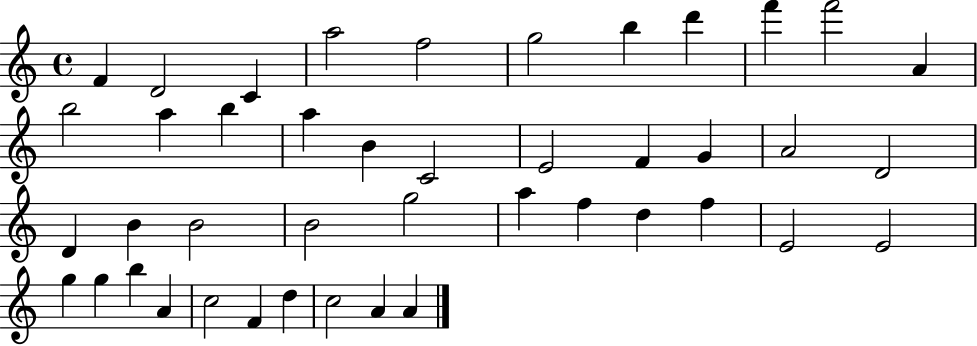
{
  \clef treble
  \time 4/4
  \defaultTimeSignature
  \key c \major
  f'4 d'2 c'4 | a''2 f''2 | g''2 b''4 d'''4 | f'''4 f'''2 a'4 | \break b''2 a''4 b''4 | a''4 b'4 c'2 | e'2 f'4 g'4 | a'2 d'2 | \break d'4 b'4 b'2 | b'2 g''2 | a''4 f''4 d''4 f''4 | e'2 e'2 | \break g''4 g''4 b''4 a'4 | c''2 f'4 d''4 | c''2 a'4 a'4 | \bar "|."
}